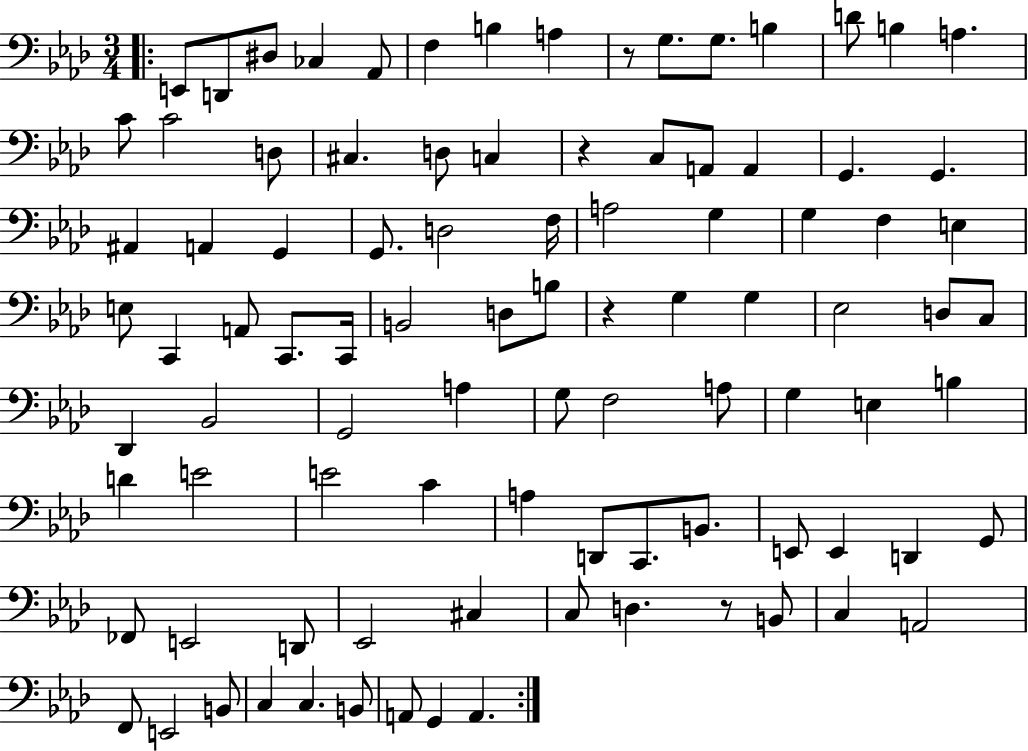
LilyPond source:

{
  \clef bass
  \numericTimeSignature
  \time 3/4
  \key aes \major
  \repeat volta 2 { \bar ".|:" e,8 d,8 dis8 ces4 aes,8 | f4 b4 a4 | r8 g8. g8. b4 | d'8 b4 a4. | \break c'8 c'2 d8 | cis4. d8 c4 | r4 c8 a,8 a,4 | g,4. g,4. | \break ais,4 a,4 g,4 | g,8. d2 f16 | a2 g4 | g4 f4 e4 | \break e8 c,4 a,8 c,8. c,16 | b,2 d8 b8 | r4 g4 g4 | ees2 d8 c8 | \break des,4 bes,2 | g,2 a4 | g8 f2 a8 | g4 e4 b4 | \break d'4 e'2 | e'2 c'4 | a4 d,8 c,8. b,8. | e,8 e,4 d,4 g,8 | \break fes,8 e,2 d,8 | ees,2 cis4 | c8 d4. r8 b,8 | c4 a,2 | \break f,8 e,2 b,8 | c4 c4. b,8 | a,8 g,4 a,4. | }
}